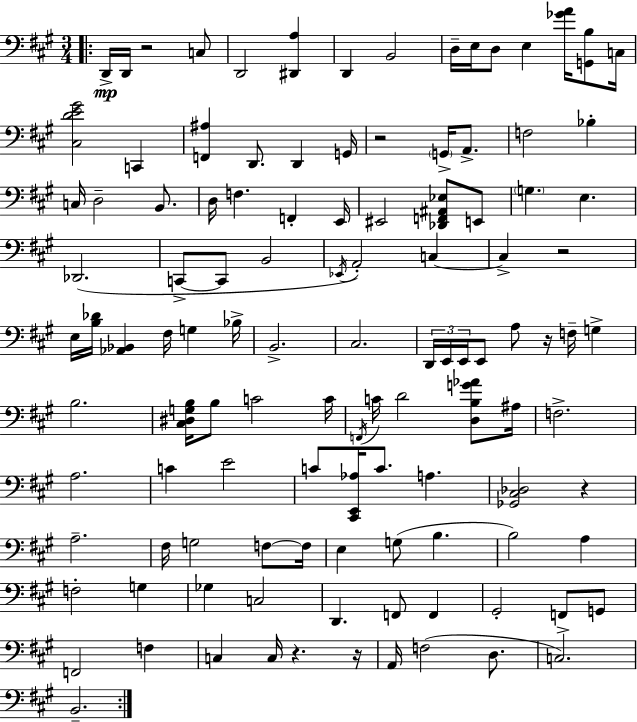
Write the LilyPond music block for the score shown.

{
  \clef bass
  \numericTimeSignature
  \time 3/4
  \key a \major
  \repeat volta 2 { \bar ".|:" d,16->\mp d,16 r2 c8 | d,2 <dis, a>4 | d,4 b,2 | d16-- e16 d8 e4 <ges' a'>16 <g, b>8 c16 | \break <cis d' e' gis'>2 c,4 | <f, ais>4 d,8. d,4 g,16 | r2 \parenthesize g,16-> a,8.-> | f2 bes4-. | \break c16 d2-- b,8. | d16 f4. f,4-. e,16 | eis,2 <des, f, ais, ees>8 e,8 | \parenthesize g4. e4. | \break des,2.( | c,8->~ c,8 b,2 | \acciaccatura { ees,16 } a,2-.) c4~ | c4-> r2 | \break e16 <b des'>16 <aes, bes,>4 fis16 g4 bes16-> | b,2.-> | cis2. | \tuplet 3/2 { d,16 e,16 e,16 } e,8 a8 r16 f16-- g4-> | \break b2. | <cis dis g b>16 b8 c'2 c'16 | \acciaccatura { f,16 } c'16 d'2 <d b g' aes'>8 ais16 | f2.-> | \break a2. | c'4 e'2 | c'8 <cis, e, aes>16 c'8. a4. | <ges, cis des>2 r4 | \break a2.-- | fis16 g2 f8~ f16 | e4 g8( b4. | b2) a4 | \break f2-. g4 | ges4 c2 | d,4. f,8 f,4 | gis,2-. f,8-> g,8 | \break f,2 f4 | c4 c16 r4. r16 | a,16 f2( d8. | c2.) | \break b,2.-- | }
}